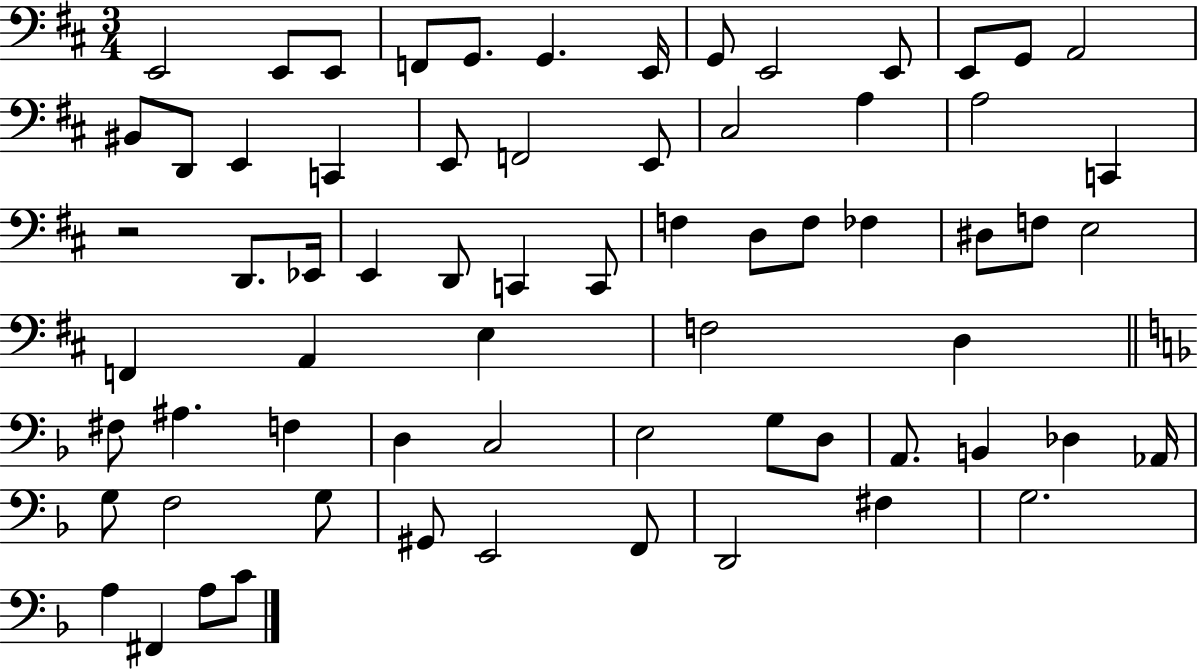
X:1
T:
M:3/4
L:1/8
K:D clef=bass
E,,4 E,, E,, | =F,, G,,3/2 G,,3 E,,/2 | G,, E,,4 E,, | E,, G,, A,,4 |
^B,, D,, E,,2 =C,,2 | E,, =F,,4 E,, | C,4 A,2 | A,4 =C,,2 |
z4 D,,3/2 _E,,/2 | E,,2 D,, =C,,2 =C,, | =F,2 D, =F, _F,2 | ^D, =F, E,4 |
=F,,2 A,,2 E,2 | =F,4 D,2 ||
K:F clef=bass
^F, ^A,3 =F,2 | D,2 C,4 | E,4 G, D, | A,,3/2 =B,,2 _D,2 _A,,/2 |
G, F,4 G, | ^G,, E,,4 F,, | D,,4 ^F,2 | G,6 |
A,2 ^F,,2 A, C |]